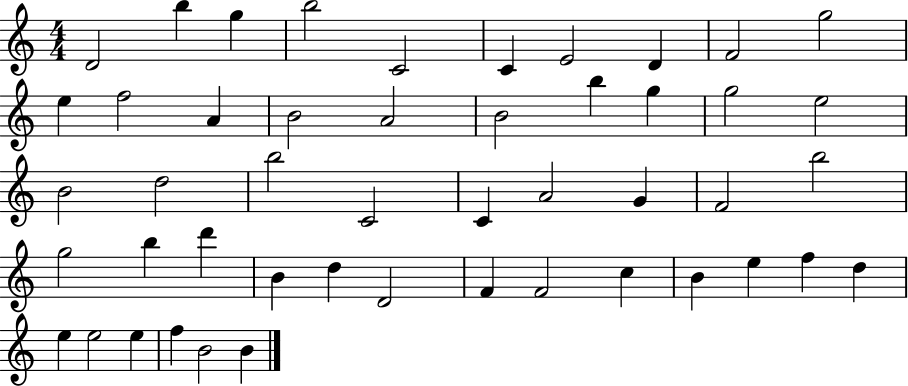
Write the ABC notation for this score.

X:1
T:
M:4/4
L:1/8
K:C
D4 b2 g2 | b4 C4 | C2 E4 D2 | F4 g4 |
e2 f4 A2 | B4 A4 | B4 b2 g2 | g4 e4 |
B4 d4 | b4 C4 | C2 A4 G2 | F4 b4 |
g4 b2 d'2 | B2 d2 D4 | F2 F4 c2 | B2 e2 f2 d2 |
e2 e4 e2 | f2 B4 B2 |]